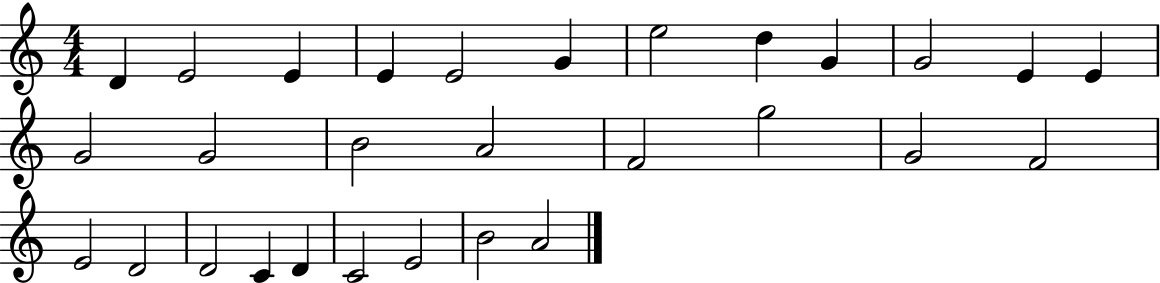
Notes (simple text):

D4/q E4/h E4/q E4/q E4/h G4/q E5/h D5/q G4/q G4/h E4/q E4/q G4/h G4/h B4/h A4/h F4/h G5/h G4/h F4/h E4/h D4/h D4/h C4/q D4/q C4/h E4/h B4/h A4/h